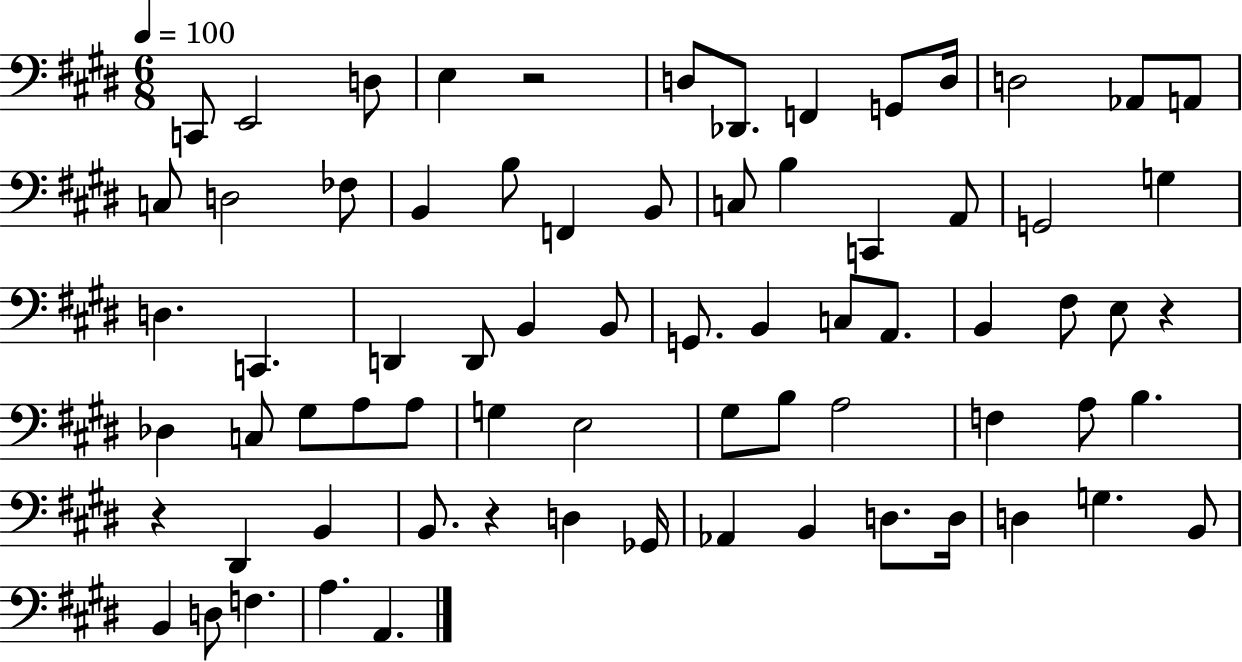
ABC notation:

X:1
T:
M:6/8
L:1/8
Q:1/4=100
K:E clef=bass
=C,, E,,4 =D, | E,2 z4 | =D, _D,,3/2 =F,,2 =G,, =D,/2 | =D,4 _A,, =A,, |
=C, =D,4 _F, | B,,2 B, =F,,2 B,, | =C, B,2 =C,,2 A,, | =G,,4 =G,2 |
=D,3 =C,,3 | =D,,2 =D,, B,,2 B,, | =G,,3/2 B,,2 =C, A,,3/2 | B,,2 F, E, z2 |
_D,2 =C, G, A, A, | =G,2 E,4 | G, B, A,4 | =F,2 A, B,3 |
z2 D,,2 B,,2 | B,,3/2 z2 =D,2 _G,,/2 | _A,,2 B,,2 =D,3/2 =D,/2 | =D,2 =G,3 B,, |
B,,2 =D, =F,3 | A,3 A,,3 |]